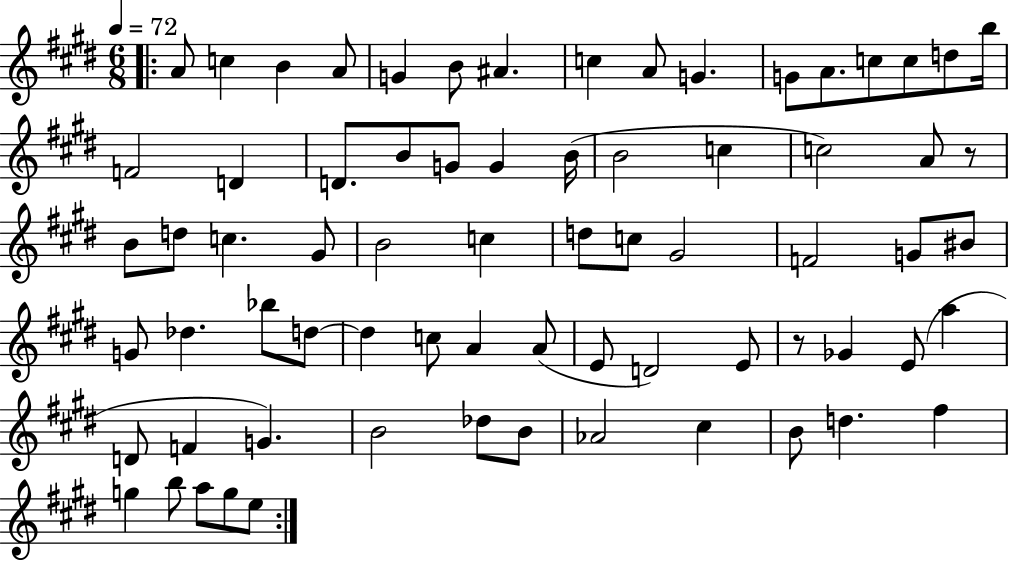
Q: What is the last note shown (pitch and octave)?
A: E5